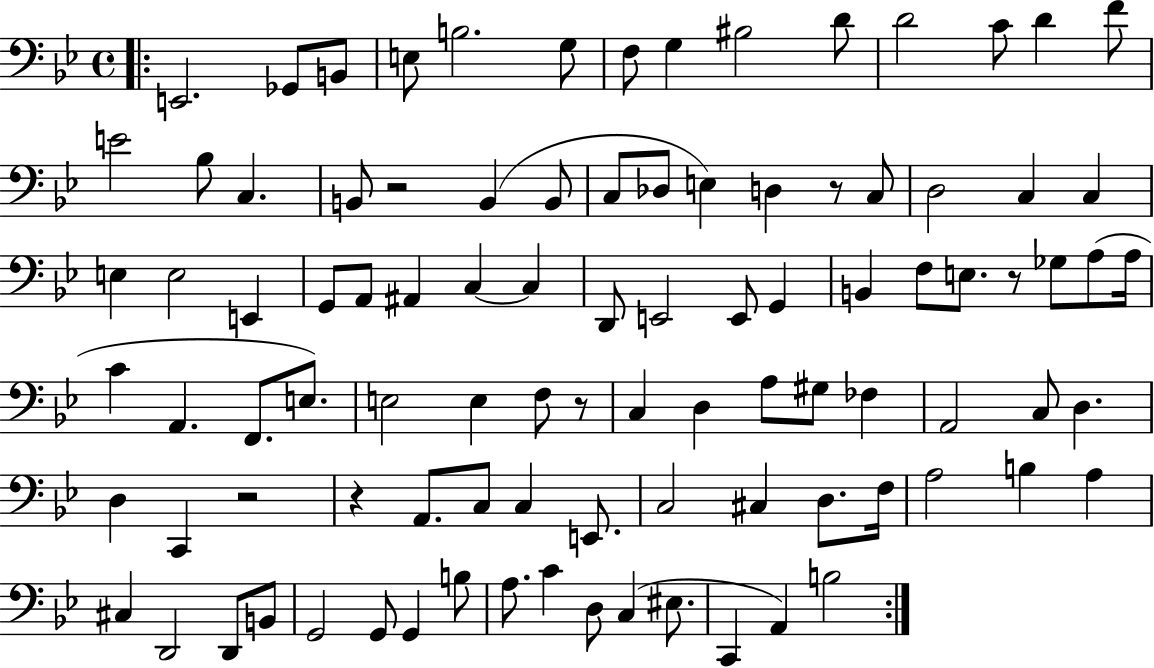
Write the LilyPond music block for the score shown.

{
  \clef bass
  \time 4/4
  \defaultTimeSignature
  \key bes \major
  \repeat volta 2 { \bar ".|:" e,2. ges,8 b,8 | e8 b2. g8 | f8 g4 bis2 d'8 | d'2 c'8 d'4 f'8 | \break e'2 bes8 c4. | b,8 r2 b,4( b,8 | c8 des8 e4) d4 r8 c8 | d2 c4 c4 | \break e4 e2 e,4 | g,8 a,8 ais,4 c4~ c4 | d,8 e,2 e,8 g,4 | b,4 f8 e8. r8 ges8 a8( a16 | \break c'4 a,4. f,8. e8.) | e2 e4 f8 r8 | c4 d4 a8 gis8 fes4 | a,2 c8 d4. | \break d4 c,4 r2 | r4 a,8. c8 c4 e,8. | c2 cis4 d8. f16 | a2 b4 a4 | \break cis4 d,2 d,8 b,8 | g,2 g,8 g,4 b8 | a8. c'4 d8 c4( eis8. | c,4 a,4) b2 | \break }
}